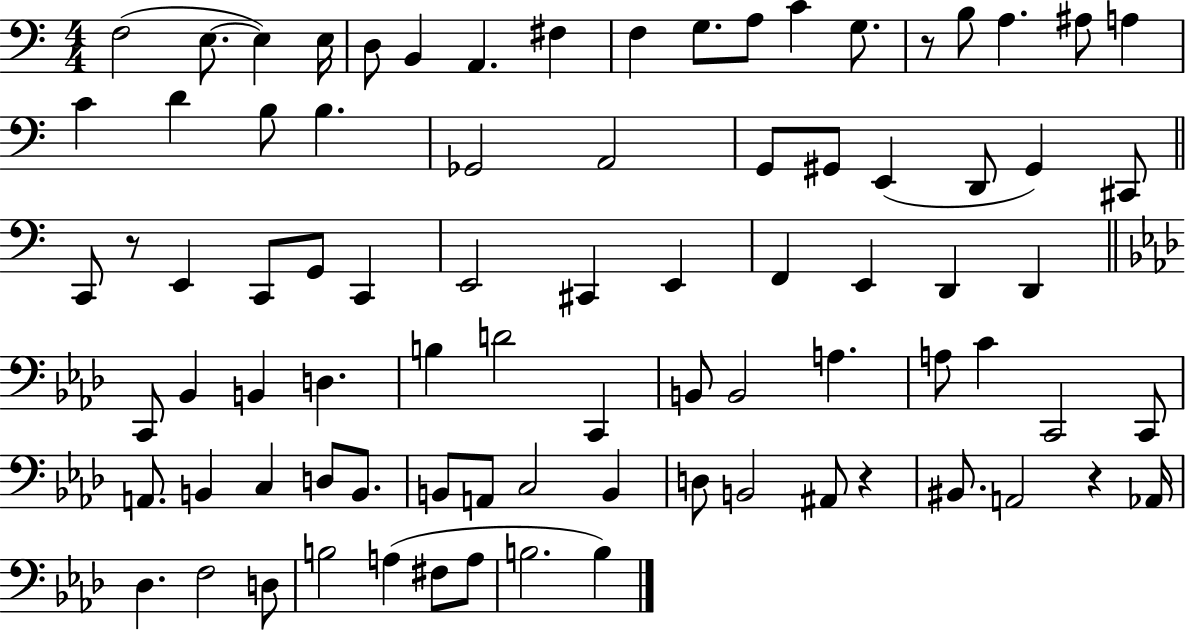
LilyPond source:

{
  \clef bass
  \numericTimeSignature
  \time 4/4
  \key c \major
  f2( e8.~ e4) e16 | d8 b,4 a,4. fis4 | f4 g8. a8 c'4 g8. | r8 b8 a4. ais8 a4 | \break c'4 d'4 b8 b4. | ges,2 a,2 | g,8 gis,8 e,4( d,8 gis,4) cis,8 | \bar "||" \break \key c \major c,8 r8 e,4 c,8 g,8 c,4 | e,2 cis,4 e,4 | f,4 e,4 d,4 d,4 | \bar "||" \break \key aes \major c,8 bes,4 b,4 d4. | b4 d'2 c,4 | b,8 b,2 a4. | a8 c'4 c,2 c,8 | \break a,8. b,4 c4 d8 b,8. | b,8 a,8 c2 b,4 | d8 b,2 ais,8 r4 | bis,8. a,2 r4 aes,16 | \break des4. f2 d8 | b2 a4( fis8 a8 | b2. b4) | \bar "|."
}